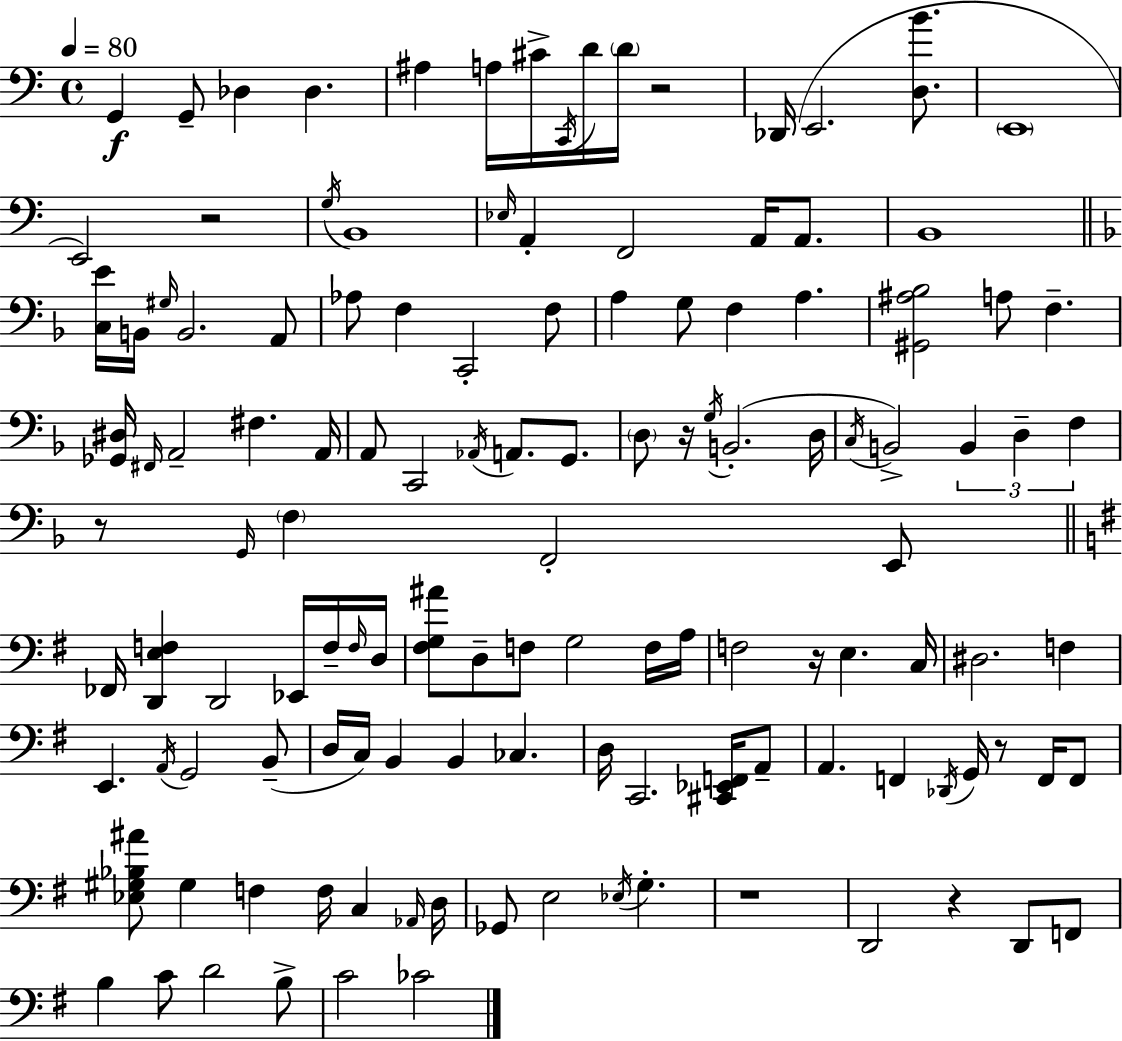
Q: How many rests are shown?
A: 8